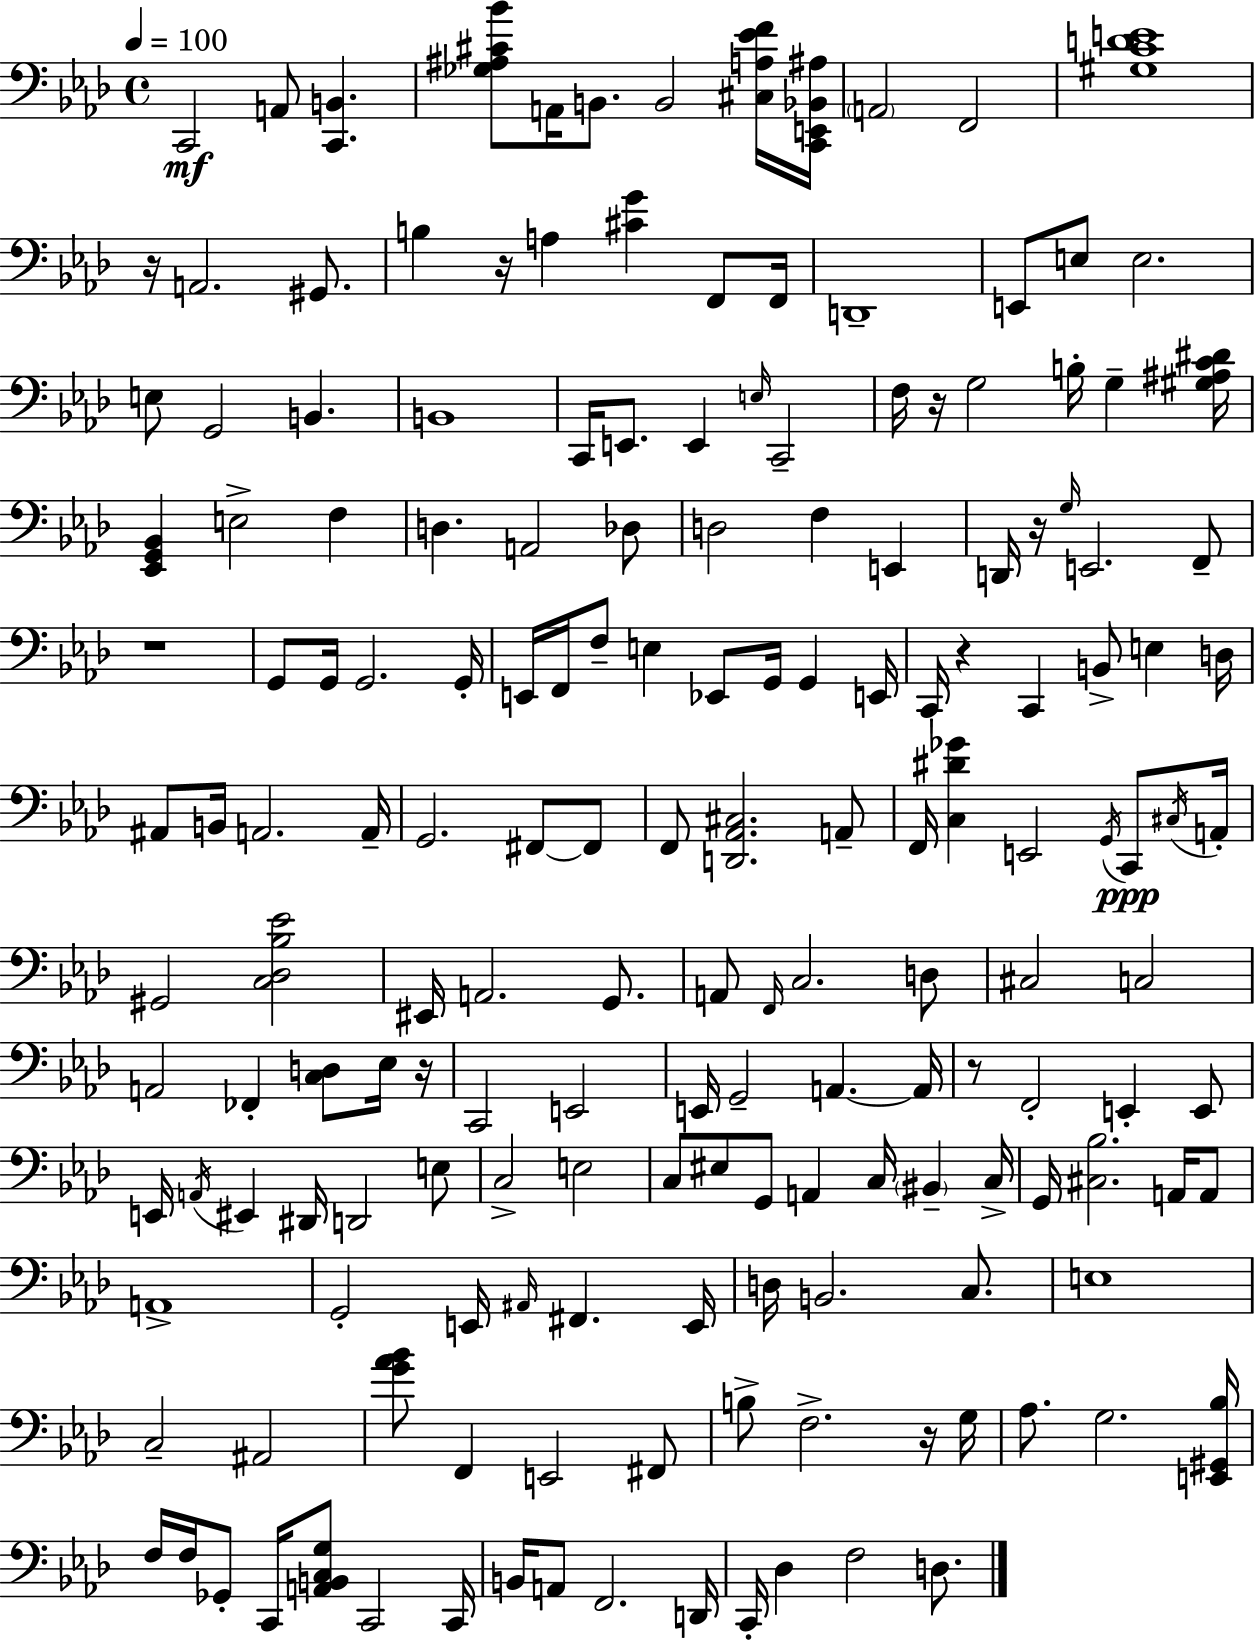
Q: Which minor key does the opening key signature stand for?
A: F minor